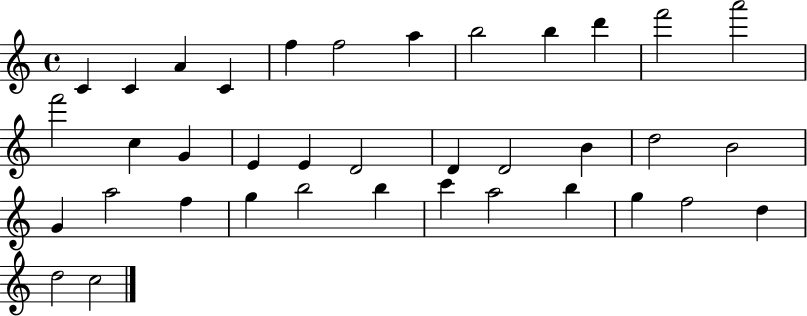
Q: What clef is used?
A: treble